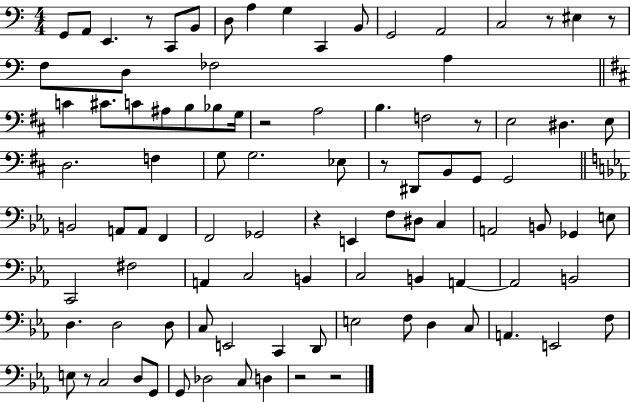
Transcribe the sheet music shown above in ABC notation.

X:1
T:
M:4/4
L:1/8
K:C clef=bass
G,, A,, E,,3 z C,, B,, | D, A,2 G,2 C,,2 B,, | G,,4 A,,4 | C,4 z ^E,2 z |
F, D, _F,4 A,2 ||
K:Bm clef=bass
=C2 ^C3/2 =C ^A, B, _B, G,/2 | z4 A,4 | B,3 =F,4 z | E,4 ^D,3 E, |
D,6 =F,2 | G, G,6 _E, | z ^D,, B,, G,, G,,4 ||
K:Eb clef=bass
=B,,4 =A,, =A,, F,,2 | F,,4 _G,,4 | z2 =E,,2 F, ^D, C,2 | =A,,4 =B,, _G,,2 =E, |
C,,4 ^F,4 | =A,,2 C,4 =B,,2 | C,4 =B,,2 =A,,2- | =A,,4 =B,,4 |
D,3 D,4 D, | C, =E,,4 C,,2 D,, | =E,4 F, D,2 C, | =A,,3 =E,,4 F, |
=E, z C,4 D, G,, | G,, _D,4 C, =D,2 | z4 z4 |]